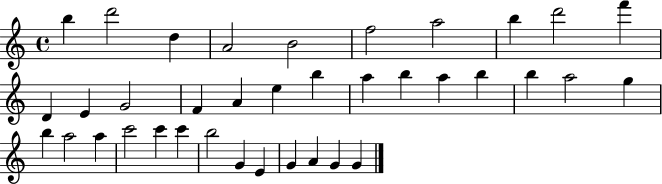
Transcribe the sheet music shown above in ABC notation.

X:1
T:
M:C
L:1/8
K:C
b2 d'4 d2 | A4 B4 | f4 a4 | b2 d'4 f'2 |
D2 E2 G4 | F2 A2 e2 b2 | a2 b2 a2 b2 | b2 a4 g2 |
b2 a4 a2 | c'4 c'2 c'2 | b4 G2 E2 | G2 A2 G2 G2 |]